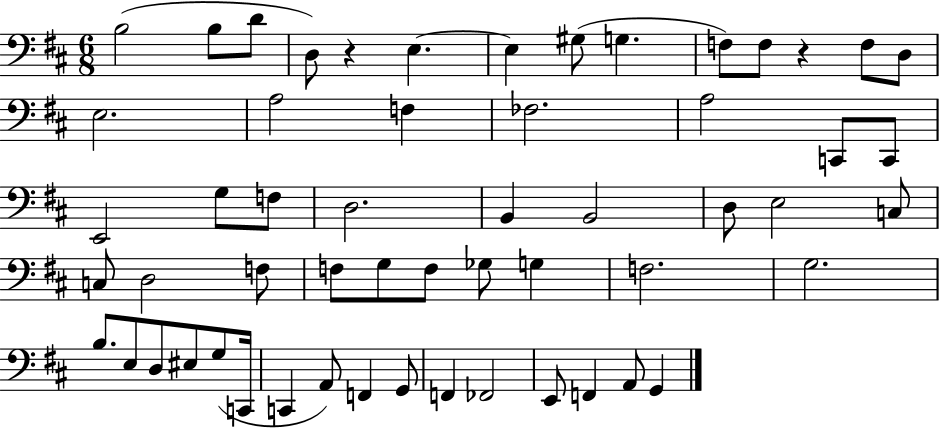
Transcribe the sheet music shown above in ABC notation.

X:1
T:
M:6/8
L:1/8
K:D clef=bass
(B,4 B, D | D,) z2 E,3- | E,2 (^G, =G,3 | =F,) =F, z2 =F, D, |
E,6 | A,4 =F,2 | _F,6 | A,4 =C,, =C,, |
E,,4 G, =F, | D,6 | B,,2 B,,4 | D, E,4 =C, |
=C, D,4 =F, | =F, G, =F, _G, =G,2 | =F,6 | G,6 |
B,3/2 E, D, ^E, (G, =C,,/2 | =C,,2 A,,) =F,,2 G,, | =F,,2 _F,,4 | E,, =F,,2 A,, G,,2 |]